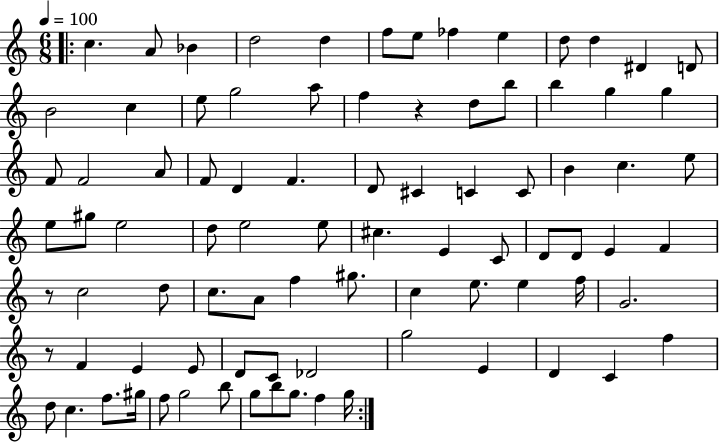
{
  \clef treble
  \numericTimeSignature
  \time 6/8
  \key c \major
  \tempo 4 = 100
  \repeat volta 2 { \bar ".|:" c''4. a'8 bes'4 | d''2 d''4 | f''8 e''8 fes''4 e''4 | d''8 d''4 dis'4 d'8 | \break b'2 c''4 | e''8 g''2 a''8 | f''4 r4 d''8 b''8 | b''4 g''4 g''4 | \break f'8 f'2 a'8 | f'8 d'4 f'4. | d'8 cis'4 c'4 c'8 | b'4 c''4. e''8 | \break e''8 gis''8 e''2 | d''8 e''2 e''8 | cis''4. e'4 c'8 | d'8 d'8 e'4 f'4 | \break r8 c''2 d''8 | c''8. a'8 f''4 gis''8. | c''4 e''8. e''4 f''16 | g'2. | \break r8 f'4 e'4 e'8 | d'8 c'8 des'2 | g''2 e'4 | d'4 c'4 f''4 | \break d''8 c''4. f''8. gis''16 | f''8 g''2 b''8 | g''8 b''8 g''8. f''4 g''16 | }
}